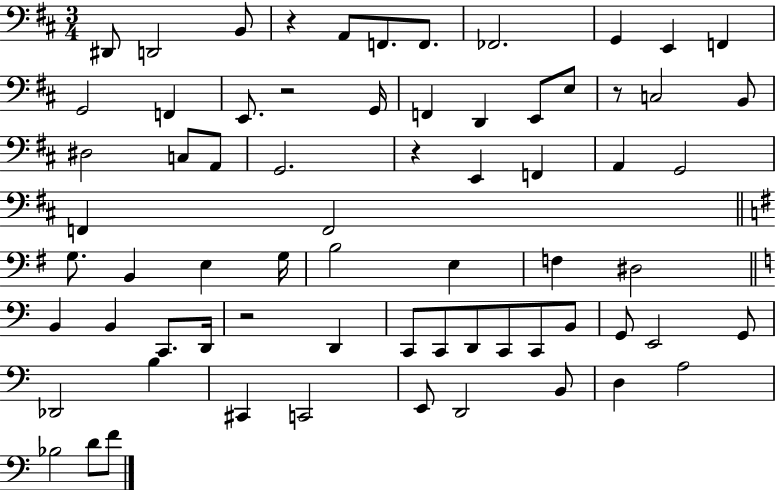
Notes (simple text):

D#2/e D2/h B2/e R/q A2/e F2/e. F2/e. Fb2/h. G2/q E2/q F2/q G2/h F2/q E2/e. R/h G2/s F2/q D2/q E2/e E3/e R/e C3/h B2/e D#3/h C3/e A2/e G2/h. R/q E2/q F2/q A2/q G2/h F2/q F2/h G3/e. B2/q E3/q G3/s B3/h E3/q F3/q D#3/h B2/q B2/q C2/e. D2/s R/h D2/q C2/e C2/e D2/e C2/e C2/e B2/e G2/e E2/h G2/e Db2/h B3/q C#2/q C2/h E2/e D2/h B2/e D3/q A3/h Bb3/h D4/e F4/e